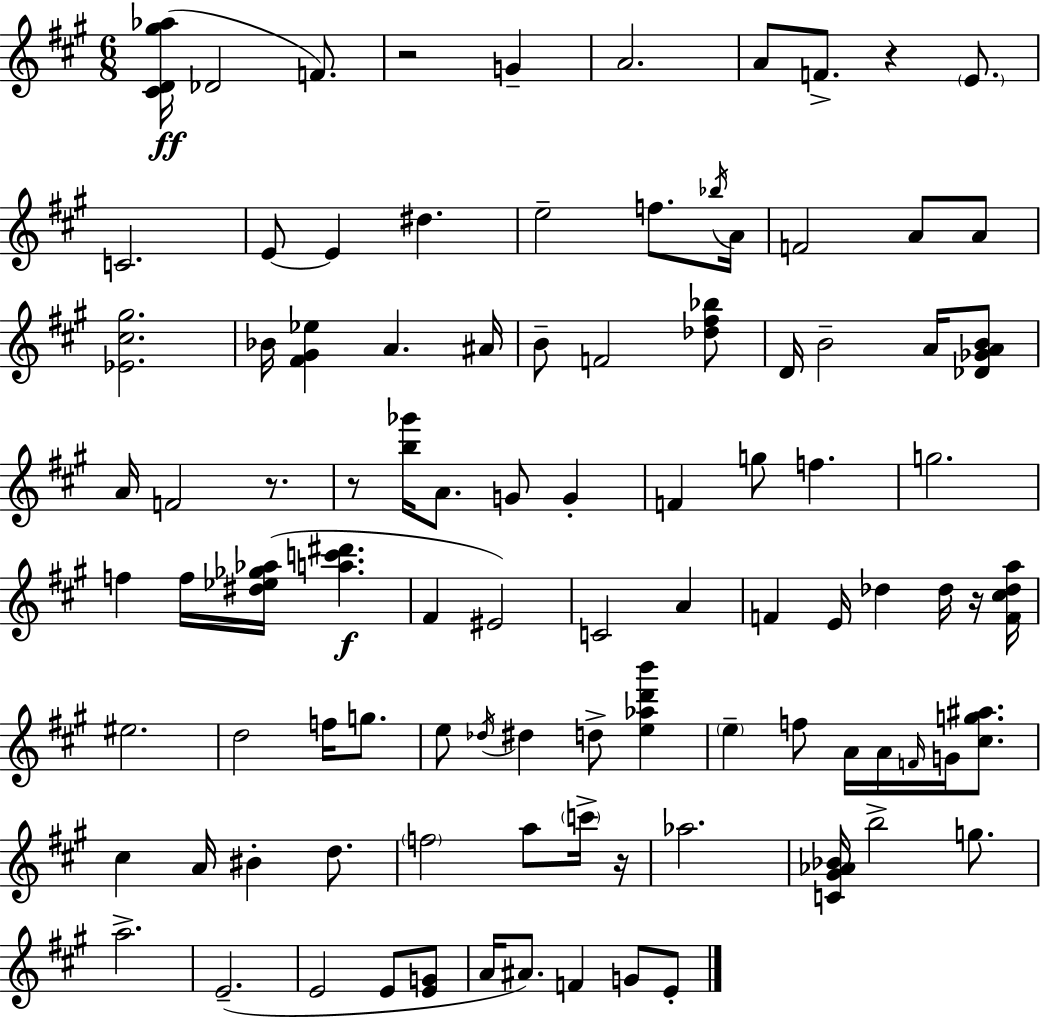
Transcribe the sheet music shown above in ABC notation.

X:1
T:
M:6/8
L:1/8
K:A
(!ff![CDg_a]/2 _D4 =F3/2) | z4 !tenuto!=G2 | A6 | A !accent!=F3/2 z2 E3/2 |
=C6 | E- E2 ^d3 | !tenuto!e4 =f3/2 {/_b/2} A/2 | =F4 A A |
[_Ecg]6 | _B/2 [FG_e]2 A3 ^A/2 | !tenuto!B =F4 [_d^f_b] | D/2 !tenuto!B4 A/2 [_D_GAB] |
A/2 =F4 z3/2 | z [b_g']/2 A3/2 =G .=G2 | =F2 =g =f3 | =g6 |
=f2 =f/2 ([^d_e_g_a]/2 !f![=a=c'^d']3 | F2 ^E4) | =C4 A2 | =F2 E/2 _d2 _d/2 z/2 [=Fc_da]/2 |
^e6 | d4 =f/2 =g3/2 | e {/_d/2} ^d2 !accent!=d [e_a=d'b']2 | !tenuto!e2 =f A/2 A/2 {=F/2} =G/2 [c=g^a]3/2 |
c2 A/2 .^B2 d3/2 | =f4 a !accent!=c'/2 z/2 | _a6 | [=CG_A_B]/2 !accent!=b4 =g3/2 |
!accent!a6 | (!tenuto!E6 | E4 E [E=G] | A/2 ^A3/2) =F2 =G .E |]